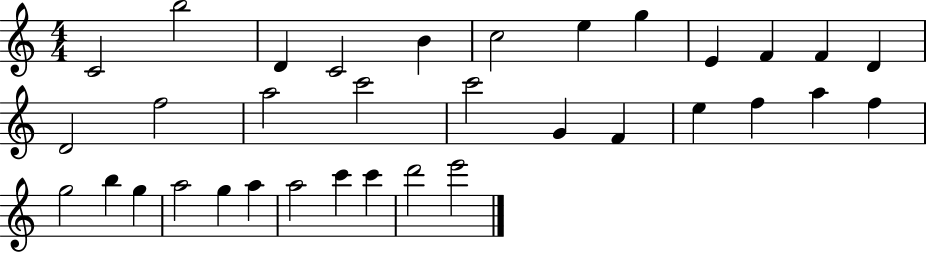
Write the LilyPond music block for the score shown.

{
  \clef treble
  \numericTimeSignature
  \time 4/4
  \key c \major
  c'2 b''2 | d'4 c'2 b'4 | c''2 e''4 g''4 | e'4 f'4 f'4 d'4 | \break d'2 f''2 | a''2 c'''2 | c'''2 g'4 f'4 | e''4 f''4 a''4 f''4 | \break g''2 b''4 g''4 | a''2 g''4 a''4 | a''2 c'''4 c'''4 | d'''2 e'''2 | \break \bar "|."
}